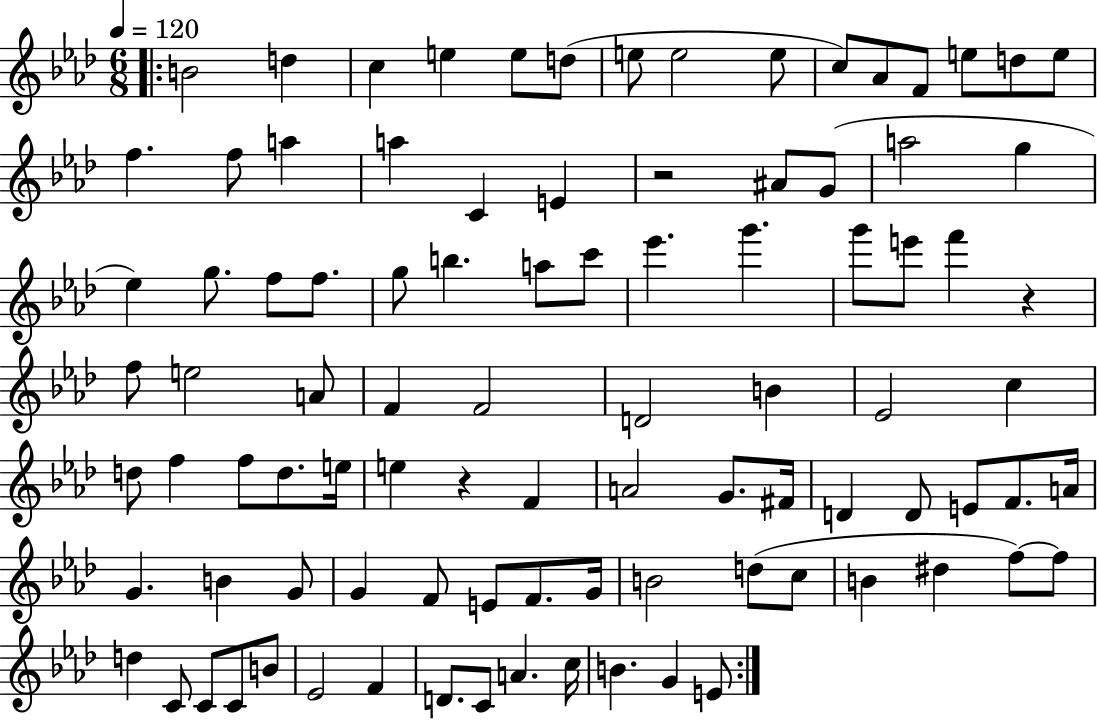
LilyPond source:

{
  \clef treble
  \numericTimeSignature
  \time 6/8
  \key aes \major
  \tempo 4 = 120
  \repeat volta 2 { \bar ".|:" b'2 d''4 | c''4 e''4 e''8 d''8( | e''8 e''2 e''8 | c''8) aes'8 f'8 e''8 d''8 e''8 | \break f''4. f''8 a''4 | a''4 c'4 e'4 | r2 ais'8 g'8( | a''2 g''4 | \break ees''4) g''8. f''8 f''8. | g''8 b''4. a''8 c'''8 | ees'''4. g'''4. | g'''8 e'''8 f'''4 r4 | \break f''8 e''2 a'8 | f'4 f'2 | d'2 b'4 | ees'2 c''4 | \break d''8 f''4 f''8 d''8. e''16 | e''4 r4 f'4 | a'2 g'8. fis'16 | d'4 d'8 e'8 f'8. a'16 | \break g'4. b'4 g'8 | g'4 f'8 e'8 f'8. g'16 | b'2 d''8( c''8 | b'4 dis''4 f''8~) f''8 | \break d''4 c'8 c'8 c'8 b'8 | ees'2 f'4 | d'8. c'8 a'4. c''16 | b'4. g'4 e'8 | \break }
}